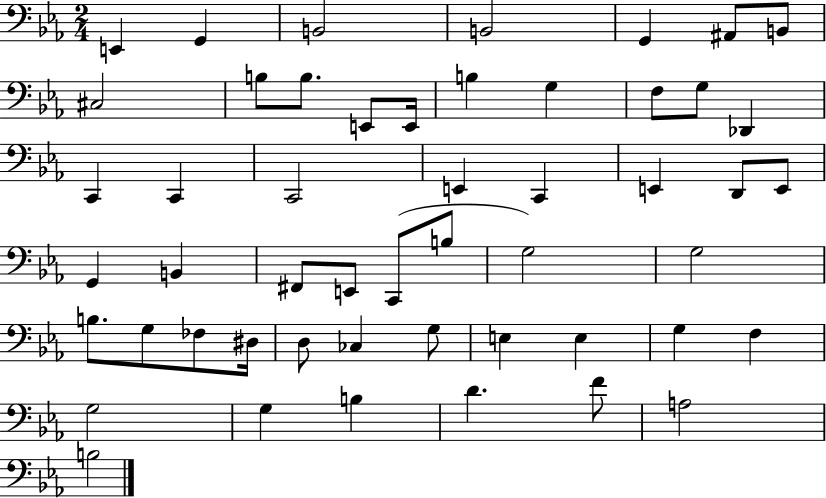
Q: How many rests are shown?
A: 0